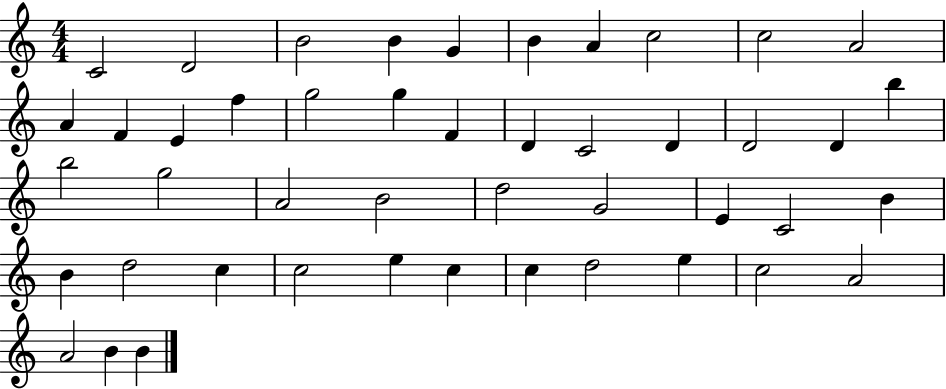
C4/h D4/h B4/h B4/q G4/q B4/q A4/q C5/h C5/h A4/h A4/q F4/q E4/q F5/q G5/h G5/q F4/q D4/q C4/h D4/q D4/h D4/q B5/q B5/h G5/h A4/h B4/h D5/h G4/h E4/q C4/h B4/q B4/q D5/h C5/q C5/h E5/q C5/q C5/q D5/h E5/q C5/h A4/h A4/h B4/q B4/q